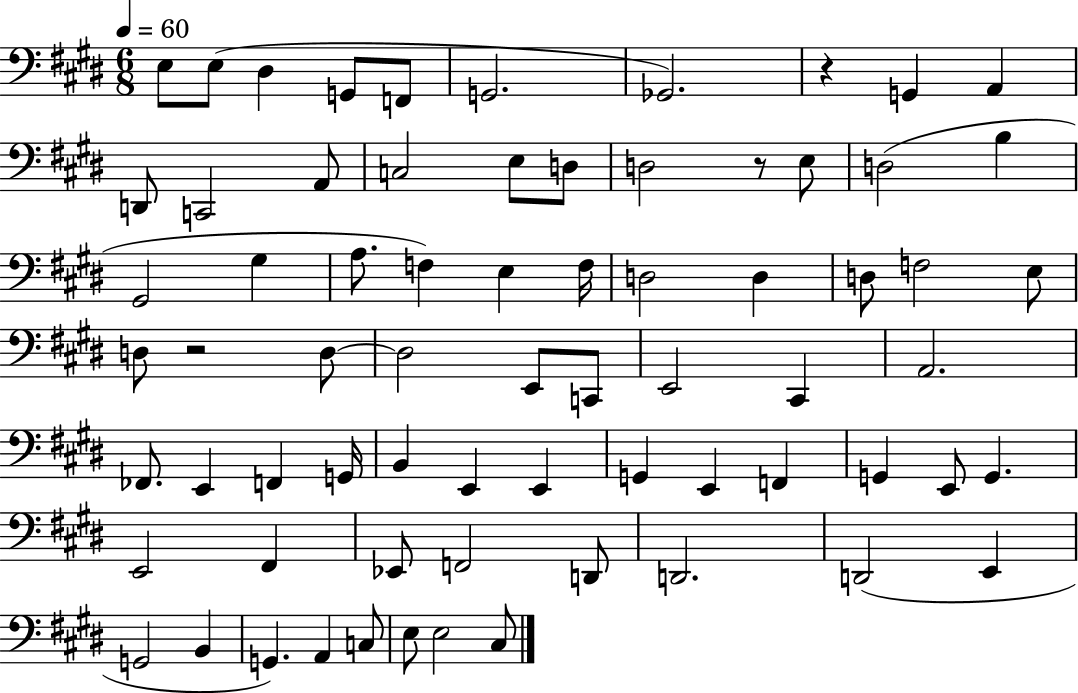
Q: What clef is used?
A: bass